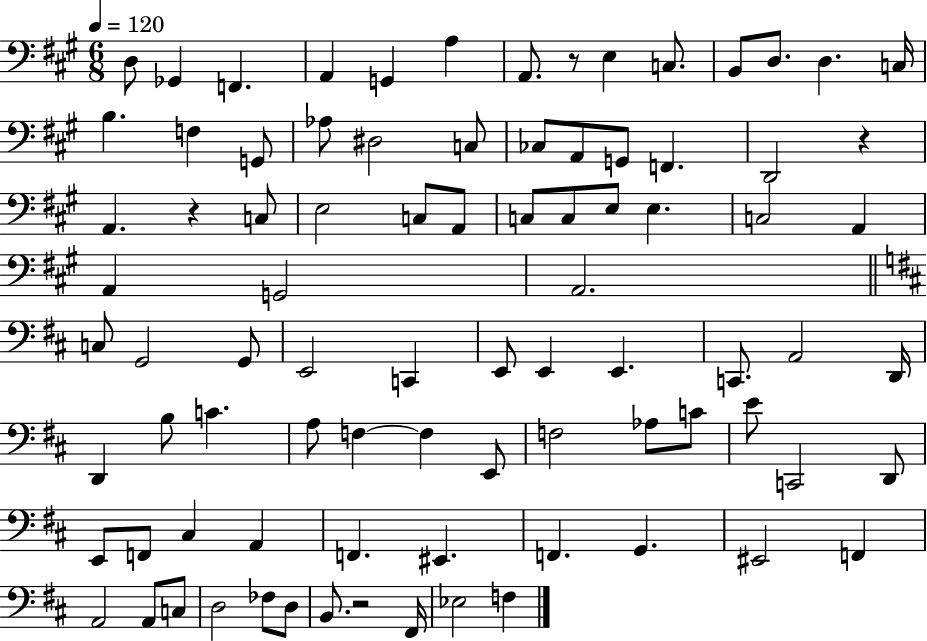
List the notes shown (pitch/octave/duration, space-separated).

D3/e Gb2/q F2/q. A2/q G2/q A3/q A2/e. R/e E3/q C3/e. B2/e D3/e. D3/q. C3/s B3/q. F3/q G2/e Ab3/e D#3/h C3/e Cb3/e A2/e G2/e F2/q. D2/h R/q A2/q. R/q C3/e E3/h C3/e A2/e C3/e C3/e E3/e E3/q. C3/h A2/q A2/q G2/h A2/h. C3/e G2/h G2/e E2/h C2/q E2/e E2/q E2/q. C2/e. A2/h D2/s D2/q B3/e C4/q. A3/e F3/q F3/q E2/e F3/h Ab3/e C4/e E4/e C2/h D2/e E2/e F2/e C#3/q A2/q F2/q. E#2/q. F2/q. G2/q. E#2/h F2/q A2/h A2/e C3/e D3/h Fb3/e D3/e B2/e. R/h F#2/s Eb3/h F3/q